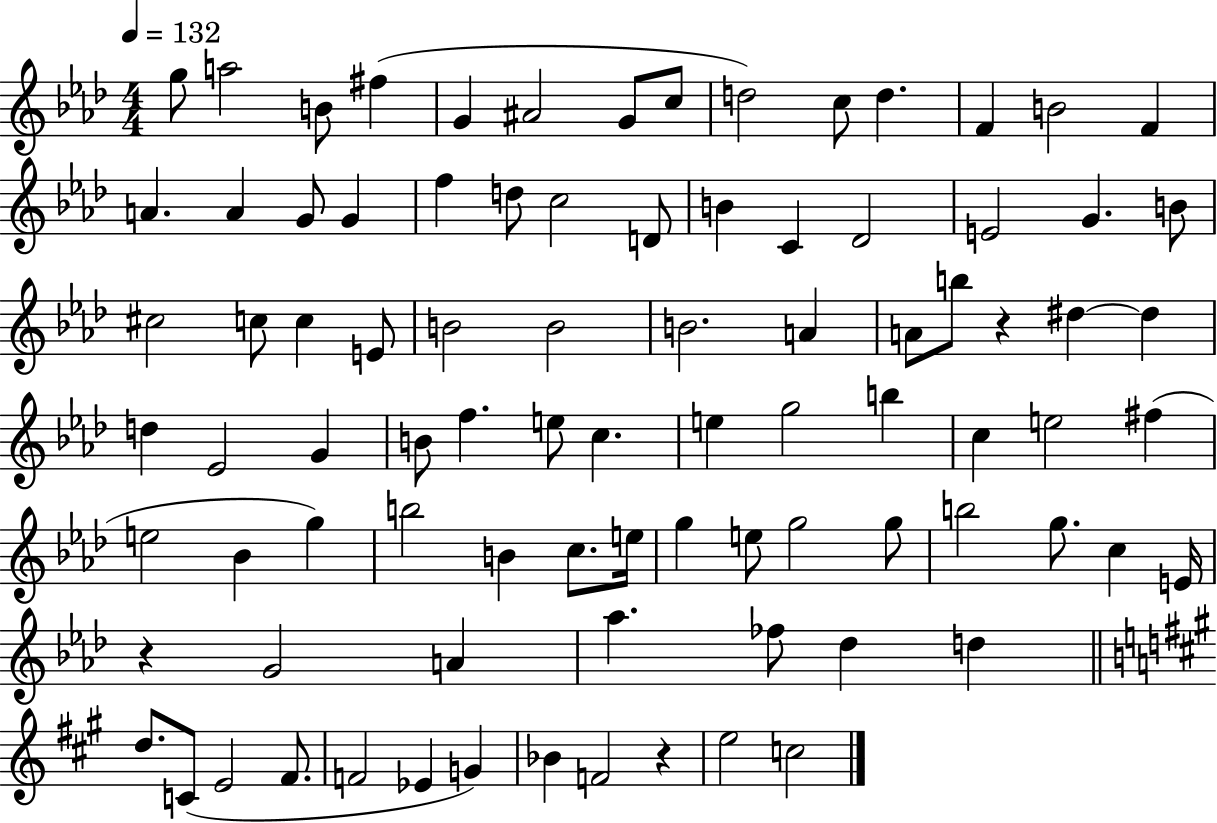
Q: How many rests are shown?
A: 3